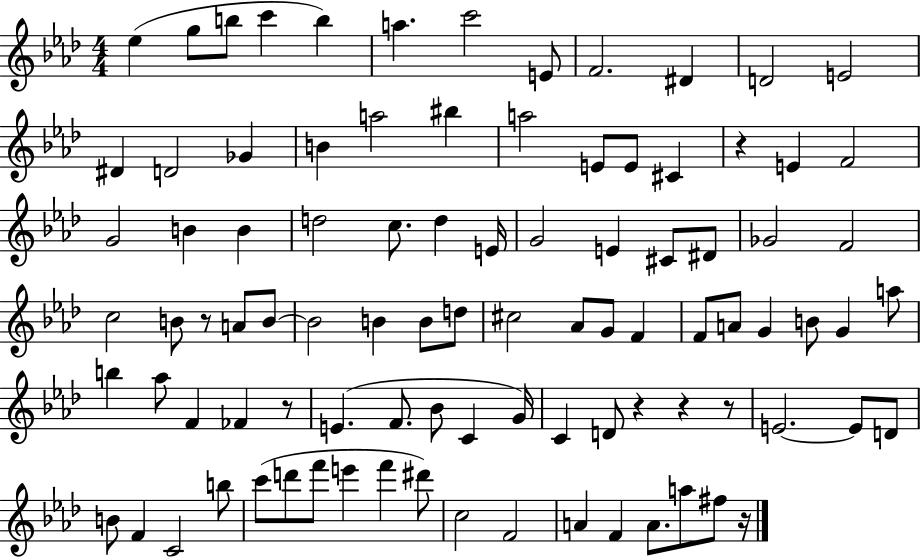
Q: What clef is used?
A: treble